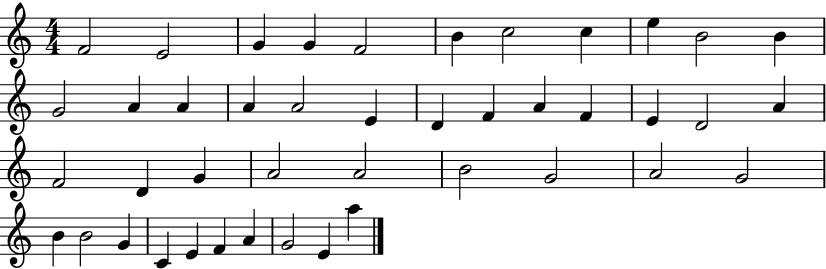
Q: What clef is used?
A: treble